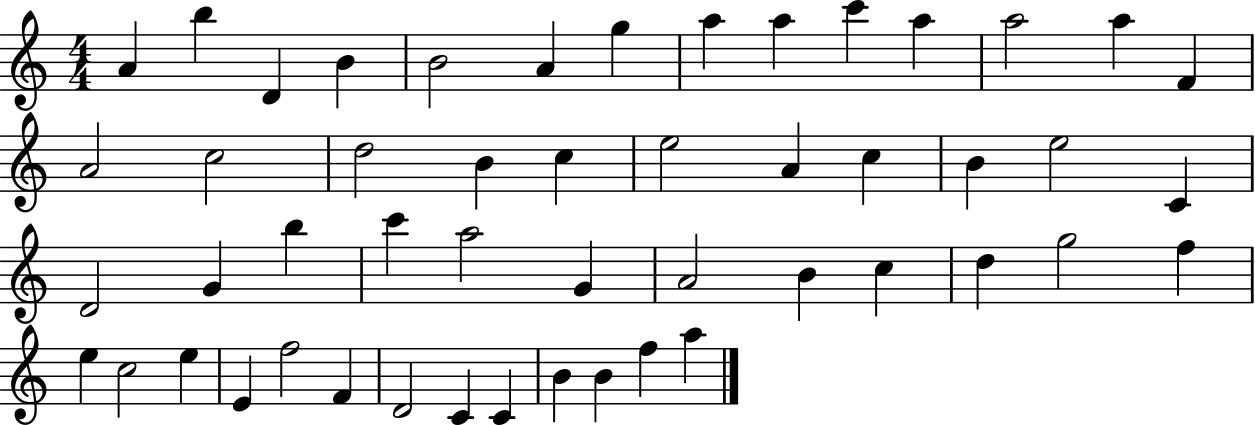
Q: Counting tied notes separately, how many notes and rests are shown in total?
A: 50